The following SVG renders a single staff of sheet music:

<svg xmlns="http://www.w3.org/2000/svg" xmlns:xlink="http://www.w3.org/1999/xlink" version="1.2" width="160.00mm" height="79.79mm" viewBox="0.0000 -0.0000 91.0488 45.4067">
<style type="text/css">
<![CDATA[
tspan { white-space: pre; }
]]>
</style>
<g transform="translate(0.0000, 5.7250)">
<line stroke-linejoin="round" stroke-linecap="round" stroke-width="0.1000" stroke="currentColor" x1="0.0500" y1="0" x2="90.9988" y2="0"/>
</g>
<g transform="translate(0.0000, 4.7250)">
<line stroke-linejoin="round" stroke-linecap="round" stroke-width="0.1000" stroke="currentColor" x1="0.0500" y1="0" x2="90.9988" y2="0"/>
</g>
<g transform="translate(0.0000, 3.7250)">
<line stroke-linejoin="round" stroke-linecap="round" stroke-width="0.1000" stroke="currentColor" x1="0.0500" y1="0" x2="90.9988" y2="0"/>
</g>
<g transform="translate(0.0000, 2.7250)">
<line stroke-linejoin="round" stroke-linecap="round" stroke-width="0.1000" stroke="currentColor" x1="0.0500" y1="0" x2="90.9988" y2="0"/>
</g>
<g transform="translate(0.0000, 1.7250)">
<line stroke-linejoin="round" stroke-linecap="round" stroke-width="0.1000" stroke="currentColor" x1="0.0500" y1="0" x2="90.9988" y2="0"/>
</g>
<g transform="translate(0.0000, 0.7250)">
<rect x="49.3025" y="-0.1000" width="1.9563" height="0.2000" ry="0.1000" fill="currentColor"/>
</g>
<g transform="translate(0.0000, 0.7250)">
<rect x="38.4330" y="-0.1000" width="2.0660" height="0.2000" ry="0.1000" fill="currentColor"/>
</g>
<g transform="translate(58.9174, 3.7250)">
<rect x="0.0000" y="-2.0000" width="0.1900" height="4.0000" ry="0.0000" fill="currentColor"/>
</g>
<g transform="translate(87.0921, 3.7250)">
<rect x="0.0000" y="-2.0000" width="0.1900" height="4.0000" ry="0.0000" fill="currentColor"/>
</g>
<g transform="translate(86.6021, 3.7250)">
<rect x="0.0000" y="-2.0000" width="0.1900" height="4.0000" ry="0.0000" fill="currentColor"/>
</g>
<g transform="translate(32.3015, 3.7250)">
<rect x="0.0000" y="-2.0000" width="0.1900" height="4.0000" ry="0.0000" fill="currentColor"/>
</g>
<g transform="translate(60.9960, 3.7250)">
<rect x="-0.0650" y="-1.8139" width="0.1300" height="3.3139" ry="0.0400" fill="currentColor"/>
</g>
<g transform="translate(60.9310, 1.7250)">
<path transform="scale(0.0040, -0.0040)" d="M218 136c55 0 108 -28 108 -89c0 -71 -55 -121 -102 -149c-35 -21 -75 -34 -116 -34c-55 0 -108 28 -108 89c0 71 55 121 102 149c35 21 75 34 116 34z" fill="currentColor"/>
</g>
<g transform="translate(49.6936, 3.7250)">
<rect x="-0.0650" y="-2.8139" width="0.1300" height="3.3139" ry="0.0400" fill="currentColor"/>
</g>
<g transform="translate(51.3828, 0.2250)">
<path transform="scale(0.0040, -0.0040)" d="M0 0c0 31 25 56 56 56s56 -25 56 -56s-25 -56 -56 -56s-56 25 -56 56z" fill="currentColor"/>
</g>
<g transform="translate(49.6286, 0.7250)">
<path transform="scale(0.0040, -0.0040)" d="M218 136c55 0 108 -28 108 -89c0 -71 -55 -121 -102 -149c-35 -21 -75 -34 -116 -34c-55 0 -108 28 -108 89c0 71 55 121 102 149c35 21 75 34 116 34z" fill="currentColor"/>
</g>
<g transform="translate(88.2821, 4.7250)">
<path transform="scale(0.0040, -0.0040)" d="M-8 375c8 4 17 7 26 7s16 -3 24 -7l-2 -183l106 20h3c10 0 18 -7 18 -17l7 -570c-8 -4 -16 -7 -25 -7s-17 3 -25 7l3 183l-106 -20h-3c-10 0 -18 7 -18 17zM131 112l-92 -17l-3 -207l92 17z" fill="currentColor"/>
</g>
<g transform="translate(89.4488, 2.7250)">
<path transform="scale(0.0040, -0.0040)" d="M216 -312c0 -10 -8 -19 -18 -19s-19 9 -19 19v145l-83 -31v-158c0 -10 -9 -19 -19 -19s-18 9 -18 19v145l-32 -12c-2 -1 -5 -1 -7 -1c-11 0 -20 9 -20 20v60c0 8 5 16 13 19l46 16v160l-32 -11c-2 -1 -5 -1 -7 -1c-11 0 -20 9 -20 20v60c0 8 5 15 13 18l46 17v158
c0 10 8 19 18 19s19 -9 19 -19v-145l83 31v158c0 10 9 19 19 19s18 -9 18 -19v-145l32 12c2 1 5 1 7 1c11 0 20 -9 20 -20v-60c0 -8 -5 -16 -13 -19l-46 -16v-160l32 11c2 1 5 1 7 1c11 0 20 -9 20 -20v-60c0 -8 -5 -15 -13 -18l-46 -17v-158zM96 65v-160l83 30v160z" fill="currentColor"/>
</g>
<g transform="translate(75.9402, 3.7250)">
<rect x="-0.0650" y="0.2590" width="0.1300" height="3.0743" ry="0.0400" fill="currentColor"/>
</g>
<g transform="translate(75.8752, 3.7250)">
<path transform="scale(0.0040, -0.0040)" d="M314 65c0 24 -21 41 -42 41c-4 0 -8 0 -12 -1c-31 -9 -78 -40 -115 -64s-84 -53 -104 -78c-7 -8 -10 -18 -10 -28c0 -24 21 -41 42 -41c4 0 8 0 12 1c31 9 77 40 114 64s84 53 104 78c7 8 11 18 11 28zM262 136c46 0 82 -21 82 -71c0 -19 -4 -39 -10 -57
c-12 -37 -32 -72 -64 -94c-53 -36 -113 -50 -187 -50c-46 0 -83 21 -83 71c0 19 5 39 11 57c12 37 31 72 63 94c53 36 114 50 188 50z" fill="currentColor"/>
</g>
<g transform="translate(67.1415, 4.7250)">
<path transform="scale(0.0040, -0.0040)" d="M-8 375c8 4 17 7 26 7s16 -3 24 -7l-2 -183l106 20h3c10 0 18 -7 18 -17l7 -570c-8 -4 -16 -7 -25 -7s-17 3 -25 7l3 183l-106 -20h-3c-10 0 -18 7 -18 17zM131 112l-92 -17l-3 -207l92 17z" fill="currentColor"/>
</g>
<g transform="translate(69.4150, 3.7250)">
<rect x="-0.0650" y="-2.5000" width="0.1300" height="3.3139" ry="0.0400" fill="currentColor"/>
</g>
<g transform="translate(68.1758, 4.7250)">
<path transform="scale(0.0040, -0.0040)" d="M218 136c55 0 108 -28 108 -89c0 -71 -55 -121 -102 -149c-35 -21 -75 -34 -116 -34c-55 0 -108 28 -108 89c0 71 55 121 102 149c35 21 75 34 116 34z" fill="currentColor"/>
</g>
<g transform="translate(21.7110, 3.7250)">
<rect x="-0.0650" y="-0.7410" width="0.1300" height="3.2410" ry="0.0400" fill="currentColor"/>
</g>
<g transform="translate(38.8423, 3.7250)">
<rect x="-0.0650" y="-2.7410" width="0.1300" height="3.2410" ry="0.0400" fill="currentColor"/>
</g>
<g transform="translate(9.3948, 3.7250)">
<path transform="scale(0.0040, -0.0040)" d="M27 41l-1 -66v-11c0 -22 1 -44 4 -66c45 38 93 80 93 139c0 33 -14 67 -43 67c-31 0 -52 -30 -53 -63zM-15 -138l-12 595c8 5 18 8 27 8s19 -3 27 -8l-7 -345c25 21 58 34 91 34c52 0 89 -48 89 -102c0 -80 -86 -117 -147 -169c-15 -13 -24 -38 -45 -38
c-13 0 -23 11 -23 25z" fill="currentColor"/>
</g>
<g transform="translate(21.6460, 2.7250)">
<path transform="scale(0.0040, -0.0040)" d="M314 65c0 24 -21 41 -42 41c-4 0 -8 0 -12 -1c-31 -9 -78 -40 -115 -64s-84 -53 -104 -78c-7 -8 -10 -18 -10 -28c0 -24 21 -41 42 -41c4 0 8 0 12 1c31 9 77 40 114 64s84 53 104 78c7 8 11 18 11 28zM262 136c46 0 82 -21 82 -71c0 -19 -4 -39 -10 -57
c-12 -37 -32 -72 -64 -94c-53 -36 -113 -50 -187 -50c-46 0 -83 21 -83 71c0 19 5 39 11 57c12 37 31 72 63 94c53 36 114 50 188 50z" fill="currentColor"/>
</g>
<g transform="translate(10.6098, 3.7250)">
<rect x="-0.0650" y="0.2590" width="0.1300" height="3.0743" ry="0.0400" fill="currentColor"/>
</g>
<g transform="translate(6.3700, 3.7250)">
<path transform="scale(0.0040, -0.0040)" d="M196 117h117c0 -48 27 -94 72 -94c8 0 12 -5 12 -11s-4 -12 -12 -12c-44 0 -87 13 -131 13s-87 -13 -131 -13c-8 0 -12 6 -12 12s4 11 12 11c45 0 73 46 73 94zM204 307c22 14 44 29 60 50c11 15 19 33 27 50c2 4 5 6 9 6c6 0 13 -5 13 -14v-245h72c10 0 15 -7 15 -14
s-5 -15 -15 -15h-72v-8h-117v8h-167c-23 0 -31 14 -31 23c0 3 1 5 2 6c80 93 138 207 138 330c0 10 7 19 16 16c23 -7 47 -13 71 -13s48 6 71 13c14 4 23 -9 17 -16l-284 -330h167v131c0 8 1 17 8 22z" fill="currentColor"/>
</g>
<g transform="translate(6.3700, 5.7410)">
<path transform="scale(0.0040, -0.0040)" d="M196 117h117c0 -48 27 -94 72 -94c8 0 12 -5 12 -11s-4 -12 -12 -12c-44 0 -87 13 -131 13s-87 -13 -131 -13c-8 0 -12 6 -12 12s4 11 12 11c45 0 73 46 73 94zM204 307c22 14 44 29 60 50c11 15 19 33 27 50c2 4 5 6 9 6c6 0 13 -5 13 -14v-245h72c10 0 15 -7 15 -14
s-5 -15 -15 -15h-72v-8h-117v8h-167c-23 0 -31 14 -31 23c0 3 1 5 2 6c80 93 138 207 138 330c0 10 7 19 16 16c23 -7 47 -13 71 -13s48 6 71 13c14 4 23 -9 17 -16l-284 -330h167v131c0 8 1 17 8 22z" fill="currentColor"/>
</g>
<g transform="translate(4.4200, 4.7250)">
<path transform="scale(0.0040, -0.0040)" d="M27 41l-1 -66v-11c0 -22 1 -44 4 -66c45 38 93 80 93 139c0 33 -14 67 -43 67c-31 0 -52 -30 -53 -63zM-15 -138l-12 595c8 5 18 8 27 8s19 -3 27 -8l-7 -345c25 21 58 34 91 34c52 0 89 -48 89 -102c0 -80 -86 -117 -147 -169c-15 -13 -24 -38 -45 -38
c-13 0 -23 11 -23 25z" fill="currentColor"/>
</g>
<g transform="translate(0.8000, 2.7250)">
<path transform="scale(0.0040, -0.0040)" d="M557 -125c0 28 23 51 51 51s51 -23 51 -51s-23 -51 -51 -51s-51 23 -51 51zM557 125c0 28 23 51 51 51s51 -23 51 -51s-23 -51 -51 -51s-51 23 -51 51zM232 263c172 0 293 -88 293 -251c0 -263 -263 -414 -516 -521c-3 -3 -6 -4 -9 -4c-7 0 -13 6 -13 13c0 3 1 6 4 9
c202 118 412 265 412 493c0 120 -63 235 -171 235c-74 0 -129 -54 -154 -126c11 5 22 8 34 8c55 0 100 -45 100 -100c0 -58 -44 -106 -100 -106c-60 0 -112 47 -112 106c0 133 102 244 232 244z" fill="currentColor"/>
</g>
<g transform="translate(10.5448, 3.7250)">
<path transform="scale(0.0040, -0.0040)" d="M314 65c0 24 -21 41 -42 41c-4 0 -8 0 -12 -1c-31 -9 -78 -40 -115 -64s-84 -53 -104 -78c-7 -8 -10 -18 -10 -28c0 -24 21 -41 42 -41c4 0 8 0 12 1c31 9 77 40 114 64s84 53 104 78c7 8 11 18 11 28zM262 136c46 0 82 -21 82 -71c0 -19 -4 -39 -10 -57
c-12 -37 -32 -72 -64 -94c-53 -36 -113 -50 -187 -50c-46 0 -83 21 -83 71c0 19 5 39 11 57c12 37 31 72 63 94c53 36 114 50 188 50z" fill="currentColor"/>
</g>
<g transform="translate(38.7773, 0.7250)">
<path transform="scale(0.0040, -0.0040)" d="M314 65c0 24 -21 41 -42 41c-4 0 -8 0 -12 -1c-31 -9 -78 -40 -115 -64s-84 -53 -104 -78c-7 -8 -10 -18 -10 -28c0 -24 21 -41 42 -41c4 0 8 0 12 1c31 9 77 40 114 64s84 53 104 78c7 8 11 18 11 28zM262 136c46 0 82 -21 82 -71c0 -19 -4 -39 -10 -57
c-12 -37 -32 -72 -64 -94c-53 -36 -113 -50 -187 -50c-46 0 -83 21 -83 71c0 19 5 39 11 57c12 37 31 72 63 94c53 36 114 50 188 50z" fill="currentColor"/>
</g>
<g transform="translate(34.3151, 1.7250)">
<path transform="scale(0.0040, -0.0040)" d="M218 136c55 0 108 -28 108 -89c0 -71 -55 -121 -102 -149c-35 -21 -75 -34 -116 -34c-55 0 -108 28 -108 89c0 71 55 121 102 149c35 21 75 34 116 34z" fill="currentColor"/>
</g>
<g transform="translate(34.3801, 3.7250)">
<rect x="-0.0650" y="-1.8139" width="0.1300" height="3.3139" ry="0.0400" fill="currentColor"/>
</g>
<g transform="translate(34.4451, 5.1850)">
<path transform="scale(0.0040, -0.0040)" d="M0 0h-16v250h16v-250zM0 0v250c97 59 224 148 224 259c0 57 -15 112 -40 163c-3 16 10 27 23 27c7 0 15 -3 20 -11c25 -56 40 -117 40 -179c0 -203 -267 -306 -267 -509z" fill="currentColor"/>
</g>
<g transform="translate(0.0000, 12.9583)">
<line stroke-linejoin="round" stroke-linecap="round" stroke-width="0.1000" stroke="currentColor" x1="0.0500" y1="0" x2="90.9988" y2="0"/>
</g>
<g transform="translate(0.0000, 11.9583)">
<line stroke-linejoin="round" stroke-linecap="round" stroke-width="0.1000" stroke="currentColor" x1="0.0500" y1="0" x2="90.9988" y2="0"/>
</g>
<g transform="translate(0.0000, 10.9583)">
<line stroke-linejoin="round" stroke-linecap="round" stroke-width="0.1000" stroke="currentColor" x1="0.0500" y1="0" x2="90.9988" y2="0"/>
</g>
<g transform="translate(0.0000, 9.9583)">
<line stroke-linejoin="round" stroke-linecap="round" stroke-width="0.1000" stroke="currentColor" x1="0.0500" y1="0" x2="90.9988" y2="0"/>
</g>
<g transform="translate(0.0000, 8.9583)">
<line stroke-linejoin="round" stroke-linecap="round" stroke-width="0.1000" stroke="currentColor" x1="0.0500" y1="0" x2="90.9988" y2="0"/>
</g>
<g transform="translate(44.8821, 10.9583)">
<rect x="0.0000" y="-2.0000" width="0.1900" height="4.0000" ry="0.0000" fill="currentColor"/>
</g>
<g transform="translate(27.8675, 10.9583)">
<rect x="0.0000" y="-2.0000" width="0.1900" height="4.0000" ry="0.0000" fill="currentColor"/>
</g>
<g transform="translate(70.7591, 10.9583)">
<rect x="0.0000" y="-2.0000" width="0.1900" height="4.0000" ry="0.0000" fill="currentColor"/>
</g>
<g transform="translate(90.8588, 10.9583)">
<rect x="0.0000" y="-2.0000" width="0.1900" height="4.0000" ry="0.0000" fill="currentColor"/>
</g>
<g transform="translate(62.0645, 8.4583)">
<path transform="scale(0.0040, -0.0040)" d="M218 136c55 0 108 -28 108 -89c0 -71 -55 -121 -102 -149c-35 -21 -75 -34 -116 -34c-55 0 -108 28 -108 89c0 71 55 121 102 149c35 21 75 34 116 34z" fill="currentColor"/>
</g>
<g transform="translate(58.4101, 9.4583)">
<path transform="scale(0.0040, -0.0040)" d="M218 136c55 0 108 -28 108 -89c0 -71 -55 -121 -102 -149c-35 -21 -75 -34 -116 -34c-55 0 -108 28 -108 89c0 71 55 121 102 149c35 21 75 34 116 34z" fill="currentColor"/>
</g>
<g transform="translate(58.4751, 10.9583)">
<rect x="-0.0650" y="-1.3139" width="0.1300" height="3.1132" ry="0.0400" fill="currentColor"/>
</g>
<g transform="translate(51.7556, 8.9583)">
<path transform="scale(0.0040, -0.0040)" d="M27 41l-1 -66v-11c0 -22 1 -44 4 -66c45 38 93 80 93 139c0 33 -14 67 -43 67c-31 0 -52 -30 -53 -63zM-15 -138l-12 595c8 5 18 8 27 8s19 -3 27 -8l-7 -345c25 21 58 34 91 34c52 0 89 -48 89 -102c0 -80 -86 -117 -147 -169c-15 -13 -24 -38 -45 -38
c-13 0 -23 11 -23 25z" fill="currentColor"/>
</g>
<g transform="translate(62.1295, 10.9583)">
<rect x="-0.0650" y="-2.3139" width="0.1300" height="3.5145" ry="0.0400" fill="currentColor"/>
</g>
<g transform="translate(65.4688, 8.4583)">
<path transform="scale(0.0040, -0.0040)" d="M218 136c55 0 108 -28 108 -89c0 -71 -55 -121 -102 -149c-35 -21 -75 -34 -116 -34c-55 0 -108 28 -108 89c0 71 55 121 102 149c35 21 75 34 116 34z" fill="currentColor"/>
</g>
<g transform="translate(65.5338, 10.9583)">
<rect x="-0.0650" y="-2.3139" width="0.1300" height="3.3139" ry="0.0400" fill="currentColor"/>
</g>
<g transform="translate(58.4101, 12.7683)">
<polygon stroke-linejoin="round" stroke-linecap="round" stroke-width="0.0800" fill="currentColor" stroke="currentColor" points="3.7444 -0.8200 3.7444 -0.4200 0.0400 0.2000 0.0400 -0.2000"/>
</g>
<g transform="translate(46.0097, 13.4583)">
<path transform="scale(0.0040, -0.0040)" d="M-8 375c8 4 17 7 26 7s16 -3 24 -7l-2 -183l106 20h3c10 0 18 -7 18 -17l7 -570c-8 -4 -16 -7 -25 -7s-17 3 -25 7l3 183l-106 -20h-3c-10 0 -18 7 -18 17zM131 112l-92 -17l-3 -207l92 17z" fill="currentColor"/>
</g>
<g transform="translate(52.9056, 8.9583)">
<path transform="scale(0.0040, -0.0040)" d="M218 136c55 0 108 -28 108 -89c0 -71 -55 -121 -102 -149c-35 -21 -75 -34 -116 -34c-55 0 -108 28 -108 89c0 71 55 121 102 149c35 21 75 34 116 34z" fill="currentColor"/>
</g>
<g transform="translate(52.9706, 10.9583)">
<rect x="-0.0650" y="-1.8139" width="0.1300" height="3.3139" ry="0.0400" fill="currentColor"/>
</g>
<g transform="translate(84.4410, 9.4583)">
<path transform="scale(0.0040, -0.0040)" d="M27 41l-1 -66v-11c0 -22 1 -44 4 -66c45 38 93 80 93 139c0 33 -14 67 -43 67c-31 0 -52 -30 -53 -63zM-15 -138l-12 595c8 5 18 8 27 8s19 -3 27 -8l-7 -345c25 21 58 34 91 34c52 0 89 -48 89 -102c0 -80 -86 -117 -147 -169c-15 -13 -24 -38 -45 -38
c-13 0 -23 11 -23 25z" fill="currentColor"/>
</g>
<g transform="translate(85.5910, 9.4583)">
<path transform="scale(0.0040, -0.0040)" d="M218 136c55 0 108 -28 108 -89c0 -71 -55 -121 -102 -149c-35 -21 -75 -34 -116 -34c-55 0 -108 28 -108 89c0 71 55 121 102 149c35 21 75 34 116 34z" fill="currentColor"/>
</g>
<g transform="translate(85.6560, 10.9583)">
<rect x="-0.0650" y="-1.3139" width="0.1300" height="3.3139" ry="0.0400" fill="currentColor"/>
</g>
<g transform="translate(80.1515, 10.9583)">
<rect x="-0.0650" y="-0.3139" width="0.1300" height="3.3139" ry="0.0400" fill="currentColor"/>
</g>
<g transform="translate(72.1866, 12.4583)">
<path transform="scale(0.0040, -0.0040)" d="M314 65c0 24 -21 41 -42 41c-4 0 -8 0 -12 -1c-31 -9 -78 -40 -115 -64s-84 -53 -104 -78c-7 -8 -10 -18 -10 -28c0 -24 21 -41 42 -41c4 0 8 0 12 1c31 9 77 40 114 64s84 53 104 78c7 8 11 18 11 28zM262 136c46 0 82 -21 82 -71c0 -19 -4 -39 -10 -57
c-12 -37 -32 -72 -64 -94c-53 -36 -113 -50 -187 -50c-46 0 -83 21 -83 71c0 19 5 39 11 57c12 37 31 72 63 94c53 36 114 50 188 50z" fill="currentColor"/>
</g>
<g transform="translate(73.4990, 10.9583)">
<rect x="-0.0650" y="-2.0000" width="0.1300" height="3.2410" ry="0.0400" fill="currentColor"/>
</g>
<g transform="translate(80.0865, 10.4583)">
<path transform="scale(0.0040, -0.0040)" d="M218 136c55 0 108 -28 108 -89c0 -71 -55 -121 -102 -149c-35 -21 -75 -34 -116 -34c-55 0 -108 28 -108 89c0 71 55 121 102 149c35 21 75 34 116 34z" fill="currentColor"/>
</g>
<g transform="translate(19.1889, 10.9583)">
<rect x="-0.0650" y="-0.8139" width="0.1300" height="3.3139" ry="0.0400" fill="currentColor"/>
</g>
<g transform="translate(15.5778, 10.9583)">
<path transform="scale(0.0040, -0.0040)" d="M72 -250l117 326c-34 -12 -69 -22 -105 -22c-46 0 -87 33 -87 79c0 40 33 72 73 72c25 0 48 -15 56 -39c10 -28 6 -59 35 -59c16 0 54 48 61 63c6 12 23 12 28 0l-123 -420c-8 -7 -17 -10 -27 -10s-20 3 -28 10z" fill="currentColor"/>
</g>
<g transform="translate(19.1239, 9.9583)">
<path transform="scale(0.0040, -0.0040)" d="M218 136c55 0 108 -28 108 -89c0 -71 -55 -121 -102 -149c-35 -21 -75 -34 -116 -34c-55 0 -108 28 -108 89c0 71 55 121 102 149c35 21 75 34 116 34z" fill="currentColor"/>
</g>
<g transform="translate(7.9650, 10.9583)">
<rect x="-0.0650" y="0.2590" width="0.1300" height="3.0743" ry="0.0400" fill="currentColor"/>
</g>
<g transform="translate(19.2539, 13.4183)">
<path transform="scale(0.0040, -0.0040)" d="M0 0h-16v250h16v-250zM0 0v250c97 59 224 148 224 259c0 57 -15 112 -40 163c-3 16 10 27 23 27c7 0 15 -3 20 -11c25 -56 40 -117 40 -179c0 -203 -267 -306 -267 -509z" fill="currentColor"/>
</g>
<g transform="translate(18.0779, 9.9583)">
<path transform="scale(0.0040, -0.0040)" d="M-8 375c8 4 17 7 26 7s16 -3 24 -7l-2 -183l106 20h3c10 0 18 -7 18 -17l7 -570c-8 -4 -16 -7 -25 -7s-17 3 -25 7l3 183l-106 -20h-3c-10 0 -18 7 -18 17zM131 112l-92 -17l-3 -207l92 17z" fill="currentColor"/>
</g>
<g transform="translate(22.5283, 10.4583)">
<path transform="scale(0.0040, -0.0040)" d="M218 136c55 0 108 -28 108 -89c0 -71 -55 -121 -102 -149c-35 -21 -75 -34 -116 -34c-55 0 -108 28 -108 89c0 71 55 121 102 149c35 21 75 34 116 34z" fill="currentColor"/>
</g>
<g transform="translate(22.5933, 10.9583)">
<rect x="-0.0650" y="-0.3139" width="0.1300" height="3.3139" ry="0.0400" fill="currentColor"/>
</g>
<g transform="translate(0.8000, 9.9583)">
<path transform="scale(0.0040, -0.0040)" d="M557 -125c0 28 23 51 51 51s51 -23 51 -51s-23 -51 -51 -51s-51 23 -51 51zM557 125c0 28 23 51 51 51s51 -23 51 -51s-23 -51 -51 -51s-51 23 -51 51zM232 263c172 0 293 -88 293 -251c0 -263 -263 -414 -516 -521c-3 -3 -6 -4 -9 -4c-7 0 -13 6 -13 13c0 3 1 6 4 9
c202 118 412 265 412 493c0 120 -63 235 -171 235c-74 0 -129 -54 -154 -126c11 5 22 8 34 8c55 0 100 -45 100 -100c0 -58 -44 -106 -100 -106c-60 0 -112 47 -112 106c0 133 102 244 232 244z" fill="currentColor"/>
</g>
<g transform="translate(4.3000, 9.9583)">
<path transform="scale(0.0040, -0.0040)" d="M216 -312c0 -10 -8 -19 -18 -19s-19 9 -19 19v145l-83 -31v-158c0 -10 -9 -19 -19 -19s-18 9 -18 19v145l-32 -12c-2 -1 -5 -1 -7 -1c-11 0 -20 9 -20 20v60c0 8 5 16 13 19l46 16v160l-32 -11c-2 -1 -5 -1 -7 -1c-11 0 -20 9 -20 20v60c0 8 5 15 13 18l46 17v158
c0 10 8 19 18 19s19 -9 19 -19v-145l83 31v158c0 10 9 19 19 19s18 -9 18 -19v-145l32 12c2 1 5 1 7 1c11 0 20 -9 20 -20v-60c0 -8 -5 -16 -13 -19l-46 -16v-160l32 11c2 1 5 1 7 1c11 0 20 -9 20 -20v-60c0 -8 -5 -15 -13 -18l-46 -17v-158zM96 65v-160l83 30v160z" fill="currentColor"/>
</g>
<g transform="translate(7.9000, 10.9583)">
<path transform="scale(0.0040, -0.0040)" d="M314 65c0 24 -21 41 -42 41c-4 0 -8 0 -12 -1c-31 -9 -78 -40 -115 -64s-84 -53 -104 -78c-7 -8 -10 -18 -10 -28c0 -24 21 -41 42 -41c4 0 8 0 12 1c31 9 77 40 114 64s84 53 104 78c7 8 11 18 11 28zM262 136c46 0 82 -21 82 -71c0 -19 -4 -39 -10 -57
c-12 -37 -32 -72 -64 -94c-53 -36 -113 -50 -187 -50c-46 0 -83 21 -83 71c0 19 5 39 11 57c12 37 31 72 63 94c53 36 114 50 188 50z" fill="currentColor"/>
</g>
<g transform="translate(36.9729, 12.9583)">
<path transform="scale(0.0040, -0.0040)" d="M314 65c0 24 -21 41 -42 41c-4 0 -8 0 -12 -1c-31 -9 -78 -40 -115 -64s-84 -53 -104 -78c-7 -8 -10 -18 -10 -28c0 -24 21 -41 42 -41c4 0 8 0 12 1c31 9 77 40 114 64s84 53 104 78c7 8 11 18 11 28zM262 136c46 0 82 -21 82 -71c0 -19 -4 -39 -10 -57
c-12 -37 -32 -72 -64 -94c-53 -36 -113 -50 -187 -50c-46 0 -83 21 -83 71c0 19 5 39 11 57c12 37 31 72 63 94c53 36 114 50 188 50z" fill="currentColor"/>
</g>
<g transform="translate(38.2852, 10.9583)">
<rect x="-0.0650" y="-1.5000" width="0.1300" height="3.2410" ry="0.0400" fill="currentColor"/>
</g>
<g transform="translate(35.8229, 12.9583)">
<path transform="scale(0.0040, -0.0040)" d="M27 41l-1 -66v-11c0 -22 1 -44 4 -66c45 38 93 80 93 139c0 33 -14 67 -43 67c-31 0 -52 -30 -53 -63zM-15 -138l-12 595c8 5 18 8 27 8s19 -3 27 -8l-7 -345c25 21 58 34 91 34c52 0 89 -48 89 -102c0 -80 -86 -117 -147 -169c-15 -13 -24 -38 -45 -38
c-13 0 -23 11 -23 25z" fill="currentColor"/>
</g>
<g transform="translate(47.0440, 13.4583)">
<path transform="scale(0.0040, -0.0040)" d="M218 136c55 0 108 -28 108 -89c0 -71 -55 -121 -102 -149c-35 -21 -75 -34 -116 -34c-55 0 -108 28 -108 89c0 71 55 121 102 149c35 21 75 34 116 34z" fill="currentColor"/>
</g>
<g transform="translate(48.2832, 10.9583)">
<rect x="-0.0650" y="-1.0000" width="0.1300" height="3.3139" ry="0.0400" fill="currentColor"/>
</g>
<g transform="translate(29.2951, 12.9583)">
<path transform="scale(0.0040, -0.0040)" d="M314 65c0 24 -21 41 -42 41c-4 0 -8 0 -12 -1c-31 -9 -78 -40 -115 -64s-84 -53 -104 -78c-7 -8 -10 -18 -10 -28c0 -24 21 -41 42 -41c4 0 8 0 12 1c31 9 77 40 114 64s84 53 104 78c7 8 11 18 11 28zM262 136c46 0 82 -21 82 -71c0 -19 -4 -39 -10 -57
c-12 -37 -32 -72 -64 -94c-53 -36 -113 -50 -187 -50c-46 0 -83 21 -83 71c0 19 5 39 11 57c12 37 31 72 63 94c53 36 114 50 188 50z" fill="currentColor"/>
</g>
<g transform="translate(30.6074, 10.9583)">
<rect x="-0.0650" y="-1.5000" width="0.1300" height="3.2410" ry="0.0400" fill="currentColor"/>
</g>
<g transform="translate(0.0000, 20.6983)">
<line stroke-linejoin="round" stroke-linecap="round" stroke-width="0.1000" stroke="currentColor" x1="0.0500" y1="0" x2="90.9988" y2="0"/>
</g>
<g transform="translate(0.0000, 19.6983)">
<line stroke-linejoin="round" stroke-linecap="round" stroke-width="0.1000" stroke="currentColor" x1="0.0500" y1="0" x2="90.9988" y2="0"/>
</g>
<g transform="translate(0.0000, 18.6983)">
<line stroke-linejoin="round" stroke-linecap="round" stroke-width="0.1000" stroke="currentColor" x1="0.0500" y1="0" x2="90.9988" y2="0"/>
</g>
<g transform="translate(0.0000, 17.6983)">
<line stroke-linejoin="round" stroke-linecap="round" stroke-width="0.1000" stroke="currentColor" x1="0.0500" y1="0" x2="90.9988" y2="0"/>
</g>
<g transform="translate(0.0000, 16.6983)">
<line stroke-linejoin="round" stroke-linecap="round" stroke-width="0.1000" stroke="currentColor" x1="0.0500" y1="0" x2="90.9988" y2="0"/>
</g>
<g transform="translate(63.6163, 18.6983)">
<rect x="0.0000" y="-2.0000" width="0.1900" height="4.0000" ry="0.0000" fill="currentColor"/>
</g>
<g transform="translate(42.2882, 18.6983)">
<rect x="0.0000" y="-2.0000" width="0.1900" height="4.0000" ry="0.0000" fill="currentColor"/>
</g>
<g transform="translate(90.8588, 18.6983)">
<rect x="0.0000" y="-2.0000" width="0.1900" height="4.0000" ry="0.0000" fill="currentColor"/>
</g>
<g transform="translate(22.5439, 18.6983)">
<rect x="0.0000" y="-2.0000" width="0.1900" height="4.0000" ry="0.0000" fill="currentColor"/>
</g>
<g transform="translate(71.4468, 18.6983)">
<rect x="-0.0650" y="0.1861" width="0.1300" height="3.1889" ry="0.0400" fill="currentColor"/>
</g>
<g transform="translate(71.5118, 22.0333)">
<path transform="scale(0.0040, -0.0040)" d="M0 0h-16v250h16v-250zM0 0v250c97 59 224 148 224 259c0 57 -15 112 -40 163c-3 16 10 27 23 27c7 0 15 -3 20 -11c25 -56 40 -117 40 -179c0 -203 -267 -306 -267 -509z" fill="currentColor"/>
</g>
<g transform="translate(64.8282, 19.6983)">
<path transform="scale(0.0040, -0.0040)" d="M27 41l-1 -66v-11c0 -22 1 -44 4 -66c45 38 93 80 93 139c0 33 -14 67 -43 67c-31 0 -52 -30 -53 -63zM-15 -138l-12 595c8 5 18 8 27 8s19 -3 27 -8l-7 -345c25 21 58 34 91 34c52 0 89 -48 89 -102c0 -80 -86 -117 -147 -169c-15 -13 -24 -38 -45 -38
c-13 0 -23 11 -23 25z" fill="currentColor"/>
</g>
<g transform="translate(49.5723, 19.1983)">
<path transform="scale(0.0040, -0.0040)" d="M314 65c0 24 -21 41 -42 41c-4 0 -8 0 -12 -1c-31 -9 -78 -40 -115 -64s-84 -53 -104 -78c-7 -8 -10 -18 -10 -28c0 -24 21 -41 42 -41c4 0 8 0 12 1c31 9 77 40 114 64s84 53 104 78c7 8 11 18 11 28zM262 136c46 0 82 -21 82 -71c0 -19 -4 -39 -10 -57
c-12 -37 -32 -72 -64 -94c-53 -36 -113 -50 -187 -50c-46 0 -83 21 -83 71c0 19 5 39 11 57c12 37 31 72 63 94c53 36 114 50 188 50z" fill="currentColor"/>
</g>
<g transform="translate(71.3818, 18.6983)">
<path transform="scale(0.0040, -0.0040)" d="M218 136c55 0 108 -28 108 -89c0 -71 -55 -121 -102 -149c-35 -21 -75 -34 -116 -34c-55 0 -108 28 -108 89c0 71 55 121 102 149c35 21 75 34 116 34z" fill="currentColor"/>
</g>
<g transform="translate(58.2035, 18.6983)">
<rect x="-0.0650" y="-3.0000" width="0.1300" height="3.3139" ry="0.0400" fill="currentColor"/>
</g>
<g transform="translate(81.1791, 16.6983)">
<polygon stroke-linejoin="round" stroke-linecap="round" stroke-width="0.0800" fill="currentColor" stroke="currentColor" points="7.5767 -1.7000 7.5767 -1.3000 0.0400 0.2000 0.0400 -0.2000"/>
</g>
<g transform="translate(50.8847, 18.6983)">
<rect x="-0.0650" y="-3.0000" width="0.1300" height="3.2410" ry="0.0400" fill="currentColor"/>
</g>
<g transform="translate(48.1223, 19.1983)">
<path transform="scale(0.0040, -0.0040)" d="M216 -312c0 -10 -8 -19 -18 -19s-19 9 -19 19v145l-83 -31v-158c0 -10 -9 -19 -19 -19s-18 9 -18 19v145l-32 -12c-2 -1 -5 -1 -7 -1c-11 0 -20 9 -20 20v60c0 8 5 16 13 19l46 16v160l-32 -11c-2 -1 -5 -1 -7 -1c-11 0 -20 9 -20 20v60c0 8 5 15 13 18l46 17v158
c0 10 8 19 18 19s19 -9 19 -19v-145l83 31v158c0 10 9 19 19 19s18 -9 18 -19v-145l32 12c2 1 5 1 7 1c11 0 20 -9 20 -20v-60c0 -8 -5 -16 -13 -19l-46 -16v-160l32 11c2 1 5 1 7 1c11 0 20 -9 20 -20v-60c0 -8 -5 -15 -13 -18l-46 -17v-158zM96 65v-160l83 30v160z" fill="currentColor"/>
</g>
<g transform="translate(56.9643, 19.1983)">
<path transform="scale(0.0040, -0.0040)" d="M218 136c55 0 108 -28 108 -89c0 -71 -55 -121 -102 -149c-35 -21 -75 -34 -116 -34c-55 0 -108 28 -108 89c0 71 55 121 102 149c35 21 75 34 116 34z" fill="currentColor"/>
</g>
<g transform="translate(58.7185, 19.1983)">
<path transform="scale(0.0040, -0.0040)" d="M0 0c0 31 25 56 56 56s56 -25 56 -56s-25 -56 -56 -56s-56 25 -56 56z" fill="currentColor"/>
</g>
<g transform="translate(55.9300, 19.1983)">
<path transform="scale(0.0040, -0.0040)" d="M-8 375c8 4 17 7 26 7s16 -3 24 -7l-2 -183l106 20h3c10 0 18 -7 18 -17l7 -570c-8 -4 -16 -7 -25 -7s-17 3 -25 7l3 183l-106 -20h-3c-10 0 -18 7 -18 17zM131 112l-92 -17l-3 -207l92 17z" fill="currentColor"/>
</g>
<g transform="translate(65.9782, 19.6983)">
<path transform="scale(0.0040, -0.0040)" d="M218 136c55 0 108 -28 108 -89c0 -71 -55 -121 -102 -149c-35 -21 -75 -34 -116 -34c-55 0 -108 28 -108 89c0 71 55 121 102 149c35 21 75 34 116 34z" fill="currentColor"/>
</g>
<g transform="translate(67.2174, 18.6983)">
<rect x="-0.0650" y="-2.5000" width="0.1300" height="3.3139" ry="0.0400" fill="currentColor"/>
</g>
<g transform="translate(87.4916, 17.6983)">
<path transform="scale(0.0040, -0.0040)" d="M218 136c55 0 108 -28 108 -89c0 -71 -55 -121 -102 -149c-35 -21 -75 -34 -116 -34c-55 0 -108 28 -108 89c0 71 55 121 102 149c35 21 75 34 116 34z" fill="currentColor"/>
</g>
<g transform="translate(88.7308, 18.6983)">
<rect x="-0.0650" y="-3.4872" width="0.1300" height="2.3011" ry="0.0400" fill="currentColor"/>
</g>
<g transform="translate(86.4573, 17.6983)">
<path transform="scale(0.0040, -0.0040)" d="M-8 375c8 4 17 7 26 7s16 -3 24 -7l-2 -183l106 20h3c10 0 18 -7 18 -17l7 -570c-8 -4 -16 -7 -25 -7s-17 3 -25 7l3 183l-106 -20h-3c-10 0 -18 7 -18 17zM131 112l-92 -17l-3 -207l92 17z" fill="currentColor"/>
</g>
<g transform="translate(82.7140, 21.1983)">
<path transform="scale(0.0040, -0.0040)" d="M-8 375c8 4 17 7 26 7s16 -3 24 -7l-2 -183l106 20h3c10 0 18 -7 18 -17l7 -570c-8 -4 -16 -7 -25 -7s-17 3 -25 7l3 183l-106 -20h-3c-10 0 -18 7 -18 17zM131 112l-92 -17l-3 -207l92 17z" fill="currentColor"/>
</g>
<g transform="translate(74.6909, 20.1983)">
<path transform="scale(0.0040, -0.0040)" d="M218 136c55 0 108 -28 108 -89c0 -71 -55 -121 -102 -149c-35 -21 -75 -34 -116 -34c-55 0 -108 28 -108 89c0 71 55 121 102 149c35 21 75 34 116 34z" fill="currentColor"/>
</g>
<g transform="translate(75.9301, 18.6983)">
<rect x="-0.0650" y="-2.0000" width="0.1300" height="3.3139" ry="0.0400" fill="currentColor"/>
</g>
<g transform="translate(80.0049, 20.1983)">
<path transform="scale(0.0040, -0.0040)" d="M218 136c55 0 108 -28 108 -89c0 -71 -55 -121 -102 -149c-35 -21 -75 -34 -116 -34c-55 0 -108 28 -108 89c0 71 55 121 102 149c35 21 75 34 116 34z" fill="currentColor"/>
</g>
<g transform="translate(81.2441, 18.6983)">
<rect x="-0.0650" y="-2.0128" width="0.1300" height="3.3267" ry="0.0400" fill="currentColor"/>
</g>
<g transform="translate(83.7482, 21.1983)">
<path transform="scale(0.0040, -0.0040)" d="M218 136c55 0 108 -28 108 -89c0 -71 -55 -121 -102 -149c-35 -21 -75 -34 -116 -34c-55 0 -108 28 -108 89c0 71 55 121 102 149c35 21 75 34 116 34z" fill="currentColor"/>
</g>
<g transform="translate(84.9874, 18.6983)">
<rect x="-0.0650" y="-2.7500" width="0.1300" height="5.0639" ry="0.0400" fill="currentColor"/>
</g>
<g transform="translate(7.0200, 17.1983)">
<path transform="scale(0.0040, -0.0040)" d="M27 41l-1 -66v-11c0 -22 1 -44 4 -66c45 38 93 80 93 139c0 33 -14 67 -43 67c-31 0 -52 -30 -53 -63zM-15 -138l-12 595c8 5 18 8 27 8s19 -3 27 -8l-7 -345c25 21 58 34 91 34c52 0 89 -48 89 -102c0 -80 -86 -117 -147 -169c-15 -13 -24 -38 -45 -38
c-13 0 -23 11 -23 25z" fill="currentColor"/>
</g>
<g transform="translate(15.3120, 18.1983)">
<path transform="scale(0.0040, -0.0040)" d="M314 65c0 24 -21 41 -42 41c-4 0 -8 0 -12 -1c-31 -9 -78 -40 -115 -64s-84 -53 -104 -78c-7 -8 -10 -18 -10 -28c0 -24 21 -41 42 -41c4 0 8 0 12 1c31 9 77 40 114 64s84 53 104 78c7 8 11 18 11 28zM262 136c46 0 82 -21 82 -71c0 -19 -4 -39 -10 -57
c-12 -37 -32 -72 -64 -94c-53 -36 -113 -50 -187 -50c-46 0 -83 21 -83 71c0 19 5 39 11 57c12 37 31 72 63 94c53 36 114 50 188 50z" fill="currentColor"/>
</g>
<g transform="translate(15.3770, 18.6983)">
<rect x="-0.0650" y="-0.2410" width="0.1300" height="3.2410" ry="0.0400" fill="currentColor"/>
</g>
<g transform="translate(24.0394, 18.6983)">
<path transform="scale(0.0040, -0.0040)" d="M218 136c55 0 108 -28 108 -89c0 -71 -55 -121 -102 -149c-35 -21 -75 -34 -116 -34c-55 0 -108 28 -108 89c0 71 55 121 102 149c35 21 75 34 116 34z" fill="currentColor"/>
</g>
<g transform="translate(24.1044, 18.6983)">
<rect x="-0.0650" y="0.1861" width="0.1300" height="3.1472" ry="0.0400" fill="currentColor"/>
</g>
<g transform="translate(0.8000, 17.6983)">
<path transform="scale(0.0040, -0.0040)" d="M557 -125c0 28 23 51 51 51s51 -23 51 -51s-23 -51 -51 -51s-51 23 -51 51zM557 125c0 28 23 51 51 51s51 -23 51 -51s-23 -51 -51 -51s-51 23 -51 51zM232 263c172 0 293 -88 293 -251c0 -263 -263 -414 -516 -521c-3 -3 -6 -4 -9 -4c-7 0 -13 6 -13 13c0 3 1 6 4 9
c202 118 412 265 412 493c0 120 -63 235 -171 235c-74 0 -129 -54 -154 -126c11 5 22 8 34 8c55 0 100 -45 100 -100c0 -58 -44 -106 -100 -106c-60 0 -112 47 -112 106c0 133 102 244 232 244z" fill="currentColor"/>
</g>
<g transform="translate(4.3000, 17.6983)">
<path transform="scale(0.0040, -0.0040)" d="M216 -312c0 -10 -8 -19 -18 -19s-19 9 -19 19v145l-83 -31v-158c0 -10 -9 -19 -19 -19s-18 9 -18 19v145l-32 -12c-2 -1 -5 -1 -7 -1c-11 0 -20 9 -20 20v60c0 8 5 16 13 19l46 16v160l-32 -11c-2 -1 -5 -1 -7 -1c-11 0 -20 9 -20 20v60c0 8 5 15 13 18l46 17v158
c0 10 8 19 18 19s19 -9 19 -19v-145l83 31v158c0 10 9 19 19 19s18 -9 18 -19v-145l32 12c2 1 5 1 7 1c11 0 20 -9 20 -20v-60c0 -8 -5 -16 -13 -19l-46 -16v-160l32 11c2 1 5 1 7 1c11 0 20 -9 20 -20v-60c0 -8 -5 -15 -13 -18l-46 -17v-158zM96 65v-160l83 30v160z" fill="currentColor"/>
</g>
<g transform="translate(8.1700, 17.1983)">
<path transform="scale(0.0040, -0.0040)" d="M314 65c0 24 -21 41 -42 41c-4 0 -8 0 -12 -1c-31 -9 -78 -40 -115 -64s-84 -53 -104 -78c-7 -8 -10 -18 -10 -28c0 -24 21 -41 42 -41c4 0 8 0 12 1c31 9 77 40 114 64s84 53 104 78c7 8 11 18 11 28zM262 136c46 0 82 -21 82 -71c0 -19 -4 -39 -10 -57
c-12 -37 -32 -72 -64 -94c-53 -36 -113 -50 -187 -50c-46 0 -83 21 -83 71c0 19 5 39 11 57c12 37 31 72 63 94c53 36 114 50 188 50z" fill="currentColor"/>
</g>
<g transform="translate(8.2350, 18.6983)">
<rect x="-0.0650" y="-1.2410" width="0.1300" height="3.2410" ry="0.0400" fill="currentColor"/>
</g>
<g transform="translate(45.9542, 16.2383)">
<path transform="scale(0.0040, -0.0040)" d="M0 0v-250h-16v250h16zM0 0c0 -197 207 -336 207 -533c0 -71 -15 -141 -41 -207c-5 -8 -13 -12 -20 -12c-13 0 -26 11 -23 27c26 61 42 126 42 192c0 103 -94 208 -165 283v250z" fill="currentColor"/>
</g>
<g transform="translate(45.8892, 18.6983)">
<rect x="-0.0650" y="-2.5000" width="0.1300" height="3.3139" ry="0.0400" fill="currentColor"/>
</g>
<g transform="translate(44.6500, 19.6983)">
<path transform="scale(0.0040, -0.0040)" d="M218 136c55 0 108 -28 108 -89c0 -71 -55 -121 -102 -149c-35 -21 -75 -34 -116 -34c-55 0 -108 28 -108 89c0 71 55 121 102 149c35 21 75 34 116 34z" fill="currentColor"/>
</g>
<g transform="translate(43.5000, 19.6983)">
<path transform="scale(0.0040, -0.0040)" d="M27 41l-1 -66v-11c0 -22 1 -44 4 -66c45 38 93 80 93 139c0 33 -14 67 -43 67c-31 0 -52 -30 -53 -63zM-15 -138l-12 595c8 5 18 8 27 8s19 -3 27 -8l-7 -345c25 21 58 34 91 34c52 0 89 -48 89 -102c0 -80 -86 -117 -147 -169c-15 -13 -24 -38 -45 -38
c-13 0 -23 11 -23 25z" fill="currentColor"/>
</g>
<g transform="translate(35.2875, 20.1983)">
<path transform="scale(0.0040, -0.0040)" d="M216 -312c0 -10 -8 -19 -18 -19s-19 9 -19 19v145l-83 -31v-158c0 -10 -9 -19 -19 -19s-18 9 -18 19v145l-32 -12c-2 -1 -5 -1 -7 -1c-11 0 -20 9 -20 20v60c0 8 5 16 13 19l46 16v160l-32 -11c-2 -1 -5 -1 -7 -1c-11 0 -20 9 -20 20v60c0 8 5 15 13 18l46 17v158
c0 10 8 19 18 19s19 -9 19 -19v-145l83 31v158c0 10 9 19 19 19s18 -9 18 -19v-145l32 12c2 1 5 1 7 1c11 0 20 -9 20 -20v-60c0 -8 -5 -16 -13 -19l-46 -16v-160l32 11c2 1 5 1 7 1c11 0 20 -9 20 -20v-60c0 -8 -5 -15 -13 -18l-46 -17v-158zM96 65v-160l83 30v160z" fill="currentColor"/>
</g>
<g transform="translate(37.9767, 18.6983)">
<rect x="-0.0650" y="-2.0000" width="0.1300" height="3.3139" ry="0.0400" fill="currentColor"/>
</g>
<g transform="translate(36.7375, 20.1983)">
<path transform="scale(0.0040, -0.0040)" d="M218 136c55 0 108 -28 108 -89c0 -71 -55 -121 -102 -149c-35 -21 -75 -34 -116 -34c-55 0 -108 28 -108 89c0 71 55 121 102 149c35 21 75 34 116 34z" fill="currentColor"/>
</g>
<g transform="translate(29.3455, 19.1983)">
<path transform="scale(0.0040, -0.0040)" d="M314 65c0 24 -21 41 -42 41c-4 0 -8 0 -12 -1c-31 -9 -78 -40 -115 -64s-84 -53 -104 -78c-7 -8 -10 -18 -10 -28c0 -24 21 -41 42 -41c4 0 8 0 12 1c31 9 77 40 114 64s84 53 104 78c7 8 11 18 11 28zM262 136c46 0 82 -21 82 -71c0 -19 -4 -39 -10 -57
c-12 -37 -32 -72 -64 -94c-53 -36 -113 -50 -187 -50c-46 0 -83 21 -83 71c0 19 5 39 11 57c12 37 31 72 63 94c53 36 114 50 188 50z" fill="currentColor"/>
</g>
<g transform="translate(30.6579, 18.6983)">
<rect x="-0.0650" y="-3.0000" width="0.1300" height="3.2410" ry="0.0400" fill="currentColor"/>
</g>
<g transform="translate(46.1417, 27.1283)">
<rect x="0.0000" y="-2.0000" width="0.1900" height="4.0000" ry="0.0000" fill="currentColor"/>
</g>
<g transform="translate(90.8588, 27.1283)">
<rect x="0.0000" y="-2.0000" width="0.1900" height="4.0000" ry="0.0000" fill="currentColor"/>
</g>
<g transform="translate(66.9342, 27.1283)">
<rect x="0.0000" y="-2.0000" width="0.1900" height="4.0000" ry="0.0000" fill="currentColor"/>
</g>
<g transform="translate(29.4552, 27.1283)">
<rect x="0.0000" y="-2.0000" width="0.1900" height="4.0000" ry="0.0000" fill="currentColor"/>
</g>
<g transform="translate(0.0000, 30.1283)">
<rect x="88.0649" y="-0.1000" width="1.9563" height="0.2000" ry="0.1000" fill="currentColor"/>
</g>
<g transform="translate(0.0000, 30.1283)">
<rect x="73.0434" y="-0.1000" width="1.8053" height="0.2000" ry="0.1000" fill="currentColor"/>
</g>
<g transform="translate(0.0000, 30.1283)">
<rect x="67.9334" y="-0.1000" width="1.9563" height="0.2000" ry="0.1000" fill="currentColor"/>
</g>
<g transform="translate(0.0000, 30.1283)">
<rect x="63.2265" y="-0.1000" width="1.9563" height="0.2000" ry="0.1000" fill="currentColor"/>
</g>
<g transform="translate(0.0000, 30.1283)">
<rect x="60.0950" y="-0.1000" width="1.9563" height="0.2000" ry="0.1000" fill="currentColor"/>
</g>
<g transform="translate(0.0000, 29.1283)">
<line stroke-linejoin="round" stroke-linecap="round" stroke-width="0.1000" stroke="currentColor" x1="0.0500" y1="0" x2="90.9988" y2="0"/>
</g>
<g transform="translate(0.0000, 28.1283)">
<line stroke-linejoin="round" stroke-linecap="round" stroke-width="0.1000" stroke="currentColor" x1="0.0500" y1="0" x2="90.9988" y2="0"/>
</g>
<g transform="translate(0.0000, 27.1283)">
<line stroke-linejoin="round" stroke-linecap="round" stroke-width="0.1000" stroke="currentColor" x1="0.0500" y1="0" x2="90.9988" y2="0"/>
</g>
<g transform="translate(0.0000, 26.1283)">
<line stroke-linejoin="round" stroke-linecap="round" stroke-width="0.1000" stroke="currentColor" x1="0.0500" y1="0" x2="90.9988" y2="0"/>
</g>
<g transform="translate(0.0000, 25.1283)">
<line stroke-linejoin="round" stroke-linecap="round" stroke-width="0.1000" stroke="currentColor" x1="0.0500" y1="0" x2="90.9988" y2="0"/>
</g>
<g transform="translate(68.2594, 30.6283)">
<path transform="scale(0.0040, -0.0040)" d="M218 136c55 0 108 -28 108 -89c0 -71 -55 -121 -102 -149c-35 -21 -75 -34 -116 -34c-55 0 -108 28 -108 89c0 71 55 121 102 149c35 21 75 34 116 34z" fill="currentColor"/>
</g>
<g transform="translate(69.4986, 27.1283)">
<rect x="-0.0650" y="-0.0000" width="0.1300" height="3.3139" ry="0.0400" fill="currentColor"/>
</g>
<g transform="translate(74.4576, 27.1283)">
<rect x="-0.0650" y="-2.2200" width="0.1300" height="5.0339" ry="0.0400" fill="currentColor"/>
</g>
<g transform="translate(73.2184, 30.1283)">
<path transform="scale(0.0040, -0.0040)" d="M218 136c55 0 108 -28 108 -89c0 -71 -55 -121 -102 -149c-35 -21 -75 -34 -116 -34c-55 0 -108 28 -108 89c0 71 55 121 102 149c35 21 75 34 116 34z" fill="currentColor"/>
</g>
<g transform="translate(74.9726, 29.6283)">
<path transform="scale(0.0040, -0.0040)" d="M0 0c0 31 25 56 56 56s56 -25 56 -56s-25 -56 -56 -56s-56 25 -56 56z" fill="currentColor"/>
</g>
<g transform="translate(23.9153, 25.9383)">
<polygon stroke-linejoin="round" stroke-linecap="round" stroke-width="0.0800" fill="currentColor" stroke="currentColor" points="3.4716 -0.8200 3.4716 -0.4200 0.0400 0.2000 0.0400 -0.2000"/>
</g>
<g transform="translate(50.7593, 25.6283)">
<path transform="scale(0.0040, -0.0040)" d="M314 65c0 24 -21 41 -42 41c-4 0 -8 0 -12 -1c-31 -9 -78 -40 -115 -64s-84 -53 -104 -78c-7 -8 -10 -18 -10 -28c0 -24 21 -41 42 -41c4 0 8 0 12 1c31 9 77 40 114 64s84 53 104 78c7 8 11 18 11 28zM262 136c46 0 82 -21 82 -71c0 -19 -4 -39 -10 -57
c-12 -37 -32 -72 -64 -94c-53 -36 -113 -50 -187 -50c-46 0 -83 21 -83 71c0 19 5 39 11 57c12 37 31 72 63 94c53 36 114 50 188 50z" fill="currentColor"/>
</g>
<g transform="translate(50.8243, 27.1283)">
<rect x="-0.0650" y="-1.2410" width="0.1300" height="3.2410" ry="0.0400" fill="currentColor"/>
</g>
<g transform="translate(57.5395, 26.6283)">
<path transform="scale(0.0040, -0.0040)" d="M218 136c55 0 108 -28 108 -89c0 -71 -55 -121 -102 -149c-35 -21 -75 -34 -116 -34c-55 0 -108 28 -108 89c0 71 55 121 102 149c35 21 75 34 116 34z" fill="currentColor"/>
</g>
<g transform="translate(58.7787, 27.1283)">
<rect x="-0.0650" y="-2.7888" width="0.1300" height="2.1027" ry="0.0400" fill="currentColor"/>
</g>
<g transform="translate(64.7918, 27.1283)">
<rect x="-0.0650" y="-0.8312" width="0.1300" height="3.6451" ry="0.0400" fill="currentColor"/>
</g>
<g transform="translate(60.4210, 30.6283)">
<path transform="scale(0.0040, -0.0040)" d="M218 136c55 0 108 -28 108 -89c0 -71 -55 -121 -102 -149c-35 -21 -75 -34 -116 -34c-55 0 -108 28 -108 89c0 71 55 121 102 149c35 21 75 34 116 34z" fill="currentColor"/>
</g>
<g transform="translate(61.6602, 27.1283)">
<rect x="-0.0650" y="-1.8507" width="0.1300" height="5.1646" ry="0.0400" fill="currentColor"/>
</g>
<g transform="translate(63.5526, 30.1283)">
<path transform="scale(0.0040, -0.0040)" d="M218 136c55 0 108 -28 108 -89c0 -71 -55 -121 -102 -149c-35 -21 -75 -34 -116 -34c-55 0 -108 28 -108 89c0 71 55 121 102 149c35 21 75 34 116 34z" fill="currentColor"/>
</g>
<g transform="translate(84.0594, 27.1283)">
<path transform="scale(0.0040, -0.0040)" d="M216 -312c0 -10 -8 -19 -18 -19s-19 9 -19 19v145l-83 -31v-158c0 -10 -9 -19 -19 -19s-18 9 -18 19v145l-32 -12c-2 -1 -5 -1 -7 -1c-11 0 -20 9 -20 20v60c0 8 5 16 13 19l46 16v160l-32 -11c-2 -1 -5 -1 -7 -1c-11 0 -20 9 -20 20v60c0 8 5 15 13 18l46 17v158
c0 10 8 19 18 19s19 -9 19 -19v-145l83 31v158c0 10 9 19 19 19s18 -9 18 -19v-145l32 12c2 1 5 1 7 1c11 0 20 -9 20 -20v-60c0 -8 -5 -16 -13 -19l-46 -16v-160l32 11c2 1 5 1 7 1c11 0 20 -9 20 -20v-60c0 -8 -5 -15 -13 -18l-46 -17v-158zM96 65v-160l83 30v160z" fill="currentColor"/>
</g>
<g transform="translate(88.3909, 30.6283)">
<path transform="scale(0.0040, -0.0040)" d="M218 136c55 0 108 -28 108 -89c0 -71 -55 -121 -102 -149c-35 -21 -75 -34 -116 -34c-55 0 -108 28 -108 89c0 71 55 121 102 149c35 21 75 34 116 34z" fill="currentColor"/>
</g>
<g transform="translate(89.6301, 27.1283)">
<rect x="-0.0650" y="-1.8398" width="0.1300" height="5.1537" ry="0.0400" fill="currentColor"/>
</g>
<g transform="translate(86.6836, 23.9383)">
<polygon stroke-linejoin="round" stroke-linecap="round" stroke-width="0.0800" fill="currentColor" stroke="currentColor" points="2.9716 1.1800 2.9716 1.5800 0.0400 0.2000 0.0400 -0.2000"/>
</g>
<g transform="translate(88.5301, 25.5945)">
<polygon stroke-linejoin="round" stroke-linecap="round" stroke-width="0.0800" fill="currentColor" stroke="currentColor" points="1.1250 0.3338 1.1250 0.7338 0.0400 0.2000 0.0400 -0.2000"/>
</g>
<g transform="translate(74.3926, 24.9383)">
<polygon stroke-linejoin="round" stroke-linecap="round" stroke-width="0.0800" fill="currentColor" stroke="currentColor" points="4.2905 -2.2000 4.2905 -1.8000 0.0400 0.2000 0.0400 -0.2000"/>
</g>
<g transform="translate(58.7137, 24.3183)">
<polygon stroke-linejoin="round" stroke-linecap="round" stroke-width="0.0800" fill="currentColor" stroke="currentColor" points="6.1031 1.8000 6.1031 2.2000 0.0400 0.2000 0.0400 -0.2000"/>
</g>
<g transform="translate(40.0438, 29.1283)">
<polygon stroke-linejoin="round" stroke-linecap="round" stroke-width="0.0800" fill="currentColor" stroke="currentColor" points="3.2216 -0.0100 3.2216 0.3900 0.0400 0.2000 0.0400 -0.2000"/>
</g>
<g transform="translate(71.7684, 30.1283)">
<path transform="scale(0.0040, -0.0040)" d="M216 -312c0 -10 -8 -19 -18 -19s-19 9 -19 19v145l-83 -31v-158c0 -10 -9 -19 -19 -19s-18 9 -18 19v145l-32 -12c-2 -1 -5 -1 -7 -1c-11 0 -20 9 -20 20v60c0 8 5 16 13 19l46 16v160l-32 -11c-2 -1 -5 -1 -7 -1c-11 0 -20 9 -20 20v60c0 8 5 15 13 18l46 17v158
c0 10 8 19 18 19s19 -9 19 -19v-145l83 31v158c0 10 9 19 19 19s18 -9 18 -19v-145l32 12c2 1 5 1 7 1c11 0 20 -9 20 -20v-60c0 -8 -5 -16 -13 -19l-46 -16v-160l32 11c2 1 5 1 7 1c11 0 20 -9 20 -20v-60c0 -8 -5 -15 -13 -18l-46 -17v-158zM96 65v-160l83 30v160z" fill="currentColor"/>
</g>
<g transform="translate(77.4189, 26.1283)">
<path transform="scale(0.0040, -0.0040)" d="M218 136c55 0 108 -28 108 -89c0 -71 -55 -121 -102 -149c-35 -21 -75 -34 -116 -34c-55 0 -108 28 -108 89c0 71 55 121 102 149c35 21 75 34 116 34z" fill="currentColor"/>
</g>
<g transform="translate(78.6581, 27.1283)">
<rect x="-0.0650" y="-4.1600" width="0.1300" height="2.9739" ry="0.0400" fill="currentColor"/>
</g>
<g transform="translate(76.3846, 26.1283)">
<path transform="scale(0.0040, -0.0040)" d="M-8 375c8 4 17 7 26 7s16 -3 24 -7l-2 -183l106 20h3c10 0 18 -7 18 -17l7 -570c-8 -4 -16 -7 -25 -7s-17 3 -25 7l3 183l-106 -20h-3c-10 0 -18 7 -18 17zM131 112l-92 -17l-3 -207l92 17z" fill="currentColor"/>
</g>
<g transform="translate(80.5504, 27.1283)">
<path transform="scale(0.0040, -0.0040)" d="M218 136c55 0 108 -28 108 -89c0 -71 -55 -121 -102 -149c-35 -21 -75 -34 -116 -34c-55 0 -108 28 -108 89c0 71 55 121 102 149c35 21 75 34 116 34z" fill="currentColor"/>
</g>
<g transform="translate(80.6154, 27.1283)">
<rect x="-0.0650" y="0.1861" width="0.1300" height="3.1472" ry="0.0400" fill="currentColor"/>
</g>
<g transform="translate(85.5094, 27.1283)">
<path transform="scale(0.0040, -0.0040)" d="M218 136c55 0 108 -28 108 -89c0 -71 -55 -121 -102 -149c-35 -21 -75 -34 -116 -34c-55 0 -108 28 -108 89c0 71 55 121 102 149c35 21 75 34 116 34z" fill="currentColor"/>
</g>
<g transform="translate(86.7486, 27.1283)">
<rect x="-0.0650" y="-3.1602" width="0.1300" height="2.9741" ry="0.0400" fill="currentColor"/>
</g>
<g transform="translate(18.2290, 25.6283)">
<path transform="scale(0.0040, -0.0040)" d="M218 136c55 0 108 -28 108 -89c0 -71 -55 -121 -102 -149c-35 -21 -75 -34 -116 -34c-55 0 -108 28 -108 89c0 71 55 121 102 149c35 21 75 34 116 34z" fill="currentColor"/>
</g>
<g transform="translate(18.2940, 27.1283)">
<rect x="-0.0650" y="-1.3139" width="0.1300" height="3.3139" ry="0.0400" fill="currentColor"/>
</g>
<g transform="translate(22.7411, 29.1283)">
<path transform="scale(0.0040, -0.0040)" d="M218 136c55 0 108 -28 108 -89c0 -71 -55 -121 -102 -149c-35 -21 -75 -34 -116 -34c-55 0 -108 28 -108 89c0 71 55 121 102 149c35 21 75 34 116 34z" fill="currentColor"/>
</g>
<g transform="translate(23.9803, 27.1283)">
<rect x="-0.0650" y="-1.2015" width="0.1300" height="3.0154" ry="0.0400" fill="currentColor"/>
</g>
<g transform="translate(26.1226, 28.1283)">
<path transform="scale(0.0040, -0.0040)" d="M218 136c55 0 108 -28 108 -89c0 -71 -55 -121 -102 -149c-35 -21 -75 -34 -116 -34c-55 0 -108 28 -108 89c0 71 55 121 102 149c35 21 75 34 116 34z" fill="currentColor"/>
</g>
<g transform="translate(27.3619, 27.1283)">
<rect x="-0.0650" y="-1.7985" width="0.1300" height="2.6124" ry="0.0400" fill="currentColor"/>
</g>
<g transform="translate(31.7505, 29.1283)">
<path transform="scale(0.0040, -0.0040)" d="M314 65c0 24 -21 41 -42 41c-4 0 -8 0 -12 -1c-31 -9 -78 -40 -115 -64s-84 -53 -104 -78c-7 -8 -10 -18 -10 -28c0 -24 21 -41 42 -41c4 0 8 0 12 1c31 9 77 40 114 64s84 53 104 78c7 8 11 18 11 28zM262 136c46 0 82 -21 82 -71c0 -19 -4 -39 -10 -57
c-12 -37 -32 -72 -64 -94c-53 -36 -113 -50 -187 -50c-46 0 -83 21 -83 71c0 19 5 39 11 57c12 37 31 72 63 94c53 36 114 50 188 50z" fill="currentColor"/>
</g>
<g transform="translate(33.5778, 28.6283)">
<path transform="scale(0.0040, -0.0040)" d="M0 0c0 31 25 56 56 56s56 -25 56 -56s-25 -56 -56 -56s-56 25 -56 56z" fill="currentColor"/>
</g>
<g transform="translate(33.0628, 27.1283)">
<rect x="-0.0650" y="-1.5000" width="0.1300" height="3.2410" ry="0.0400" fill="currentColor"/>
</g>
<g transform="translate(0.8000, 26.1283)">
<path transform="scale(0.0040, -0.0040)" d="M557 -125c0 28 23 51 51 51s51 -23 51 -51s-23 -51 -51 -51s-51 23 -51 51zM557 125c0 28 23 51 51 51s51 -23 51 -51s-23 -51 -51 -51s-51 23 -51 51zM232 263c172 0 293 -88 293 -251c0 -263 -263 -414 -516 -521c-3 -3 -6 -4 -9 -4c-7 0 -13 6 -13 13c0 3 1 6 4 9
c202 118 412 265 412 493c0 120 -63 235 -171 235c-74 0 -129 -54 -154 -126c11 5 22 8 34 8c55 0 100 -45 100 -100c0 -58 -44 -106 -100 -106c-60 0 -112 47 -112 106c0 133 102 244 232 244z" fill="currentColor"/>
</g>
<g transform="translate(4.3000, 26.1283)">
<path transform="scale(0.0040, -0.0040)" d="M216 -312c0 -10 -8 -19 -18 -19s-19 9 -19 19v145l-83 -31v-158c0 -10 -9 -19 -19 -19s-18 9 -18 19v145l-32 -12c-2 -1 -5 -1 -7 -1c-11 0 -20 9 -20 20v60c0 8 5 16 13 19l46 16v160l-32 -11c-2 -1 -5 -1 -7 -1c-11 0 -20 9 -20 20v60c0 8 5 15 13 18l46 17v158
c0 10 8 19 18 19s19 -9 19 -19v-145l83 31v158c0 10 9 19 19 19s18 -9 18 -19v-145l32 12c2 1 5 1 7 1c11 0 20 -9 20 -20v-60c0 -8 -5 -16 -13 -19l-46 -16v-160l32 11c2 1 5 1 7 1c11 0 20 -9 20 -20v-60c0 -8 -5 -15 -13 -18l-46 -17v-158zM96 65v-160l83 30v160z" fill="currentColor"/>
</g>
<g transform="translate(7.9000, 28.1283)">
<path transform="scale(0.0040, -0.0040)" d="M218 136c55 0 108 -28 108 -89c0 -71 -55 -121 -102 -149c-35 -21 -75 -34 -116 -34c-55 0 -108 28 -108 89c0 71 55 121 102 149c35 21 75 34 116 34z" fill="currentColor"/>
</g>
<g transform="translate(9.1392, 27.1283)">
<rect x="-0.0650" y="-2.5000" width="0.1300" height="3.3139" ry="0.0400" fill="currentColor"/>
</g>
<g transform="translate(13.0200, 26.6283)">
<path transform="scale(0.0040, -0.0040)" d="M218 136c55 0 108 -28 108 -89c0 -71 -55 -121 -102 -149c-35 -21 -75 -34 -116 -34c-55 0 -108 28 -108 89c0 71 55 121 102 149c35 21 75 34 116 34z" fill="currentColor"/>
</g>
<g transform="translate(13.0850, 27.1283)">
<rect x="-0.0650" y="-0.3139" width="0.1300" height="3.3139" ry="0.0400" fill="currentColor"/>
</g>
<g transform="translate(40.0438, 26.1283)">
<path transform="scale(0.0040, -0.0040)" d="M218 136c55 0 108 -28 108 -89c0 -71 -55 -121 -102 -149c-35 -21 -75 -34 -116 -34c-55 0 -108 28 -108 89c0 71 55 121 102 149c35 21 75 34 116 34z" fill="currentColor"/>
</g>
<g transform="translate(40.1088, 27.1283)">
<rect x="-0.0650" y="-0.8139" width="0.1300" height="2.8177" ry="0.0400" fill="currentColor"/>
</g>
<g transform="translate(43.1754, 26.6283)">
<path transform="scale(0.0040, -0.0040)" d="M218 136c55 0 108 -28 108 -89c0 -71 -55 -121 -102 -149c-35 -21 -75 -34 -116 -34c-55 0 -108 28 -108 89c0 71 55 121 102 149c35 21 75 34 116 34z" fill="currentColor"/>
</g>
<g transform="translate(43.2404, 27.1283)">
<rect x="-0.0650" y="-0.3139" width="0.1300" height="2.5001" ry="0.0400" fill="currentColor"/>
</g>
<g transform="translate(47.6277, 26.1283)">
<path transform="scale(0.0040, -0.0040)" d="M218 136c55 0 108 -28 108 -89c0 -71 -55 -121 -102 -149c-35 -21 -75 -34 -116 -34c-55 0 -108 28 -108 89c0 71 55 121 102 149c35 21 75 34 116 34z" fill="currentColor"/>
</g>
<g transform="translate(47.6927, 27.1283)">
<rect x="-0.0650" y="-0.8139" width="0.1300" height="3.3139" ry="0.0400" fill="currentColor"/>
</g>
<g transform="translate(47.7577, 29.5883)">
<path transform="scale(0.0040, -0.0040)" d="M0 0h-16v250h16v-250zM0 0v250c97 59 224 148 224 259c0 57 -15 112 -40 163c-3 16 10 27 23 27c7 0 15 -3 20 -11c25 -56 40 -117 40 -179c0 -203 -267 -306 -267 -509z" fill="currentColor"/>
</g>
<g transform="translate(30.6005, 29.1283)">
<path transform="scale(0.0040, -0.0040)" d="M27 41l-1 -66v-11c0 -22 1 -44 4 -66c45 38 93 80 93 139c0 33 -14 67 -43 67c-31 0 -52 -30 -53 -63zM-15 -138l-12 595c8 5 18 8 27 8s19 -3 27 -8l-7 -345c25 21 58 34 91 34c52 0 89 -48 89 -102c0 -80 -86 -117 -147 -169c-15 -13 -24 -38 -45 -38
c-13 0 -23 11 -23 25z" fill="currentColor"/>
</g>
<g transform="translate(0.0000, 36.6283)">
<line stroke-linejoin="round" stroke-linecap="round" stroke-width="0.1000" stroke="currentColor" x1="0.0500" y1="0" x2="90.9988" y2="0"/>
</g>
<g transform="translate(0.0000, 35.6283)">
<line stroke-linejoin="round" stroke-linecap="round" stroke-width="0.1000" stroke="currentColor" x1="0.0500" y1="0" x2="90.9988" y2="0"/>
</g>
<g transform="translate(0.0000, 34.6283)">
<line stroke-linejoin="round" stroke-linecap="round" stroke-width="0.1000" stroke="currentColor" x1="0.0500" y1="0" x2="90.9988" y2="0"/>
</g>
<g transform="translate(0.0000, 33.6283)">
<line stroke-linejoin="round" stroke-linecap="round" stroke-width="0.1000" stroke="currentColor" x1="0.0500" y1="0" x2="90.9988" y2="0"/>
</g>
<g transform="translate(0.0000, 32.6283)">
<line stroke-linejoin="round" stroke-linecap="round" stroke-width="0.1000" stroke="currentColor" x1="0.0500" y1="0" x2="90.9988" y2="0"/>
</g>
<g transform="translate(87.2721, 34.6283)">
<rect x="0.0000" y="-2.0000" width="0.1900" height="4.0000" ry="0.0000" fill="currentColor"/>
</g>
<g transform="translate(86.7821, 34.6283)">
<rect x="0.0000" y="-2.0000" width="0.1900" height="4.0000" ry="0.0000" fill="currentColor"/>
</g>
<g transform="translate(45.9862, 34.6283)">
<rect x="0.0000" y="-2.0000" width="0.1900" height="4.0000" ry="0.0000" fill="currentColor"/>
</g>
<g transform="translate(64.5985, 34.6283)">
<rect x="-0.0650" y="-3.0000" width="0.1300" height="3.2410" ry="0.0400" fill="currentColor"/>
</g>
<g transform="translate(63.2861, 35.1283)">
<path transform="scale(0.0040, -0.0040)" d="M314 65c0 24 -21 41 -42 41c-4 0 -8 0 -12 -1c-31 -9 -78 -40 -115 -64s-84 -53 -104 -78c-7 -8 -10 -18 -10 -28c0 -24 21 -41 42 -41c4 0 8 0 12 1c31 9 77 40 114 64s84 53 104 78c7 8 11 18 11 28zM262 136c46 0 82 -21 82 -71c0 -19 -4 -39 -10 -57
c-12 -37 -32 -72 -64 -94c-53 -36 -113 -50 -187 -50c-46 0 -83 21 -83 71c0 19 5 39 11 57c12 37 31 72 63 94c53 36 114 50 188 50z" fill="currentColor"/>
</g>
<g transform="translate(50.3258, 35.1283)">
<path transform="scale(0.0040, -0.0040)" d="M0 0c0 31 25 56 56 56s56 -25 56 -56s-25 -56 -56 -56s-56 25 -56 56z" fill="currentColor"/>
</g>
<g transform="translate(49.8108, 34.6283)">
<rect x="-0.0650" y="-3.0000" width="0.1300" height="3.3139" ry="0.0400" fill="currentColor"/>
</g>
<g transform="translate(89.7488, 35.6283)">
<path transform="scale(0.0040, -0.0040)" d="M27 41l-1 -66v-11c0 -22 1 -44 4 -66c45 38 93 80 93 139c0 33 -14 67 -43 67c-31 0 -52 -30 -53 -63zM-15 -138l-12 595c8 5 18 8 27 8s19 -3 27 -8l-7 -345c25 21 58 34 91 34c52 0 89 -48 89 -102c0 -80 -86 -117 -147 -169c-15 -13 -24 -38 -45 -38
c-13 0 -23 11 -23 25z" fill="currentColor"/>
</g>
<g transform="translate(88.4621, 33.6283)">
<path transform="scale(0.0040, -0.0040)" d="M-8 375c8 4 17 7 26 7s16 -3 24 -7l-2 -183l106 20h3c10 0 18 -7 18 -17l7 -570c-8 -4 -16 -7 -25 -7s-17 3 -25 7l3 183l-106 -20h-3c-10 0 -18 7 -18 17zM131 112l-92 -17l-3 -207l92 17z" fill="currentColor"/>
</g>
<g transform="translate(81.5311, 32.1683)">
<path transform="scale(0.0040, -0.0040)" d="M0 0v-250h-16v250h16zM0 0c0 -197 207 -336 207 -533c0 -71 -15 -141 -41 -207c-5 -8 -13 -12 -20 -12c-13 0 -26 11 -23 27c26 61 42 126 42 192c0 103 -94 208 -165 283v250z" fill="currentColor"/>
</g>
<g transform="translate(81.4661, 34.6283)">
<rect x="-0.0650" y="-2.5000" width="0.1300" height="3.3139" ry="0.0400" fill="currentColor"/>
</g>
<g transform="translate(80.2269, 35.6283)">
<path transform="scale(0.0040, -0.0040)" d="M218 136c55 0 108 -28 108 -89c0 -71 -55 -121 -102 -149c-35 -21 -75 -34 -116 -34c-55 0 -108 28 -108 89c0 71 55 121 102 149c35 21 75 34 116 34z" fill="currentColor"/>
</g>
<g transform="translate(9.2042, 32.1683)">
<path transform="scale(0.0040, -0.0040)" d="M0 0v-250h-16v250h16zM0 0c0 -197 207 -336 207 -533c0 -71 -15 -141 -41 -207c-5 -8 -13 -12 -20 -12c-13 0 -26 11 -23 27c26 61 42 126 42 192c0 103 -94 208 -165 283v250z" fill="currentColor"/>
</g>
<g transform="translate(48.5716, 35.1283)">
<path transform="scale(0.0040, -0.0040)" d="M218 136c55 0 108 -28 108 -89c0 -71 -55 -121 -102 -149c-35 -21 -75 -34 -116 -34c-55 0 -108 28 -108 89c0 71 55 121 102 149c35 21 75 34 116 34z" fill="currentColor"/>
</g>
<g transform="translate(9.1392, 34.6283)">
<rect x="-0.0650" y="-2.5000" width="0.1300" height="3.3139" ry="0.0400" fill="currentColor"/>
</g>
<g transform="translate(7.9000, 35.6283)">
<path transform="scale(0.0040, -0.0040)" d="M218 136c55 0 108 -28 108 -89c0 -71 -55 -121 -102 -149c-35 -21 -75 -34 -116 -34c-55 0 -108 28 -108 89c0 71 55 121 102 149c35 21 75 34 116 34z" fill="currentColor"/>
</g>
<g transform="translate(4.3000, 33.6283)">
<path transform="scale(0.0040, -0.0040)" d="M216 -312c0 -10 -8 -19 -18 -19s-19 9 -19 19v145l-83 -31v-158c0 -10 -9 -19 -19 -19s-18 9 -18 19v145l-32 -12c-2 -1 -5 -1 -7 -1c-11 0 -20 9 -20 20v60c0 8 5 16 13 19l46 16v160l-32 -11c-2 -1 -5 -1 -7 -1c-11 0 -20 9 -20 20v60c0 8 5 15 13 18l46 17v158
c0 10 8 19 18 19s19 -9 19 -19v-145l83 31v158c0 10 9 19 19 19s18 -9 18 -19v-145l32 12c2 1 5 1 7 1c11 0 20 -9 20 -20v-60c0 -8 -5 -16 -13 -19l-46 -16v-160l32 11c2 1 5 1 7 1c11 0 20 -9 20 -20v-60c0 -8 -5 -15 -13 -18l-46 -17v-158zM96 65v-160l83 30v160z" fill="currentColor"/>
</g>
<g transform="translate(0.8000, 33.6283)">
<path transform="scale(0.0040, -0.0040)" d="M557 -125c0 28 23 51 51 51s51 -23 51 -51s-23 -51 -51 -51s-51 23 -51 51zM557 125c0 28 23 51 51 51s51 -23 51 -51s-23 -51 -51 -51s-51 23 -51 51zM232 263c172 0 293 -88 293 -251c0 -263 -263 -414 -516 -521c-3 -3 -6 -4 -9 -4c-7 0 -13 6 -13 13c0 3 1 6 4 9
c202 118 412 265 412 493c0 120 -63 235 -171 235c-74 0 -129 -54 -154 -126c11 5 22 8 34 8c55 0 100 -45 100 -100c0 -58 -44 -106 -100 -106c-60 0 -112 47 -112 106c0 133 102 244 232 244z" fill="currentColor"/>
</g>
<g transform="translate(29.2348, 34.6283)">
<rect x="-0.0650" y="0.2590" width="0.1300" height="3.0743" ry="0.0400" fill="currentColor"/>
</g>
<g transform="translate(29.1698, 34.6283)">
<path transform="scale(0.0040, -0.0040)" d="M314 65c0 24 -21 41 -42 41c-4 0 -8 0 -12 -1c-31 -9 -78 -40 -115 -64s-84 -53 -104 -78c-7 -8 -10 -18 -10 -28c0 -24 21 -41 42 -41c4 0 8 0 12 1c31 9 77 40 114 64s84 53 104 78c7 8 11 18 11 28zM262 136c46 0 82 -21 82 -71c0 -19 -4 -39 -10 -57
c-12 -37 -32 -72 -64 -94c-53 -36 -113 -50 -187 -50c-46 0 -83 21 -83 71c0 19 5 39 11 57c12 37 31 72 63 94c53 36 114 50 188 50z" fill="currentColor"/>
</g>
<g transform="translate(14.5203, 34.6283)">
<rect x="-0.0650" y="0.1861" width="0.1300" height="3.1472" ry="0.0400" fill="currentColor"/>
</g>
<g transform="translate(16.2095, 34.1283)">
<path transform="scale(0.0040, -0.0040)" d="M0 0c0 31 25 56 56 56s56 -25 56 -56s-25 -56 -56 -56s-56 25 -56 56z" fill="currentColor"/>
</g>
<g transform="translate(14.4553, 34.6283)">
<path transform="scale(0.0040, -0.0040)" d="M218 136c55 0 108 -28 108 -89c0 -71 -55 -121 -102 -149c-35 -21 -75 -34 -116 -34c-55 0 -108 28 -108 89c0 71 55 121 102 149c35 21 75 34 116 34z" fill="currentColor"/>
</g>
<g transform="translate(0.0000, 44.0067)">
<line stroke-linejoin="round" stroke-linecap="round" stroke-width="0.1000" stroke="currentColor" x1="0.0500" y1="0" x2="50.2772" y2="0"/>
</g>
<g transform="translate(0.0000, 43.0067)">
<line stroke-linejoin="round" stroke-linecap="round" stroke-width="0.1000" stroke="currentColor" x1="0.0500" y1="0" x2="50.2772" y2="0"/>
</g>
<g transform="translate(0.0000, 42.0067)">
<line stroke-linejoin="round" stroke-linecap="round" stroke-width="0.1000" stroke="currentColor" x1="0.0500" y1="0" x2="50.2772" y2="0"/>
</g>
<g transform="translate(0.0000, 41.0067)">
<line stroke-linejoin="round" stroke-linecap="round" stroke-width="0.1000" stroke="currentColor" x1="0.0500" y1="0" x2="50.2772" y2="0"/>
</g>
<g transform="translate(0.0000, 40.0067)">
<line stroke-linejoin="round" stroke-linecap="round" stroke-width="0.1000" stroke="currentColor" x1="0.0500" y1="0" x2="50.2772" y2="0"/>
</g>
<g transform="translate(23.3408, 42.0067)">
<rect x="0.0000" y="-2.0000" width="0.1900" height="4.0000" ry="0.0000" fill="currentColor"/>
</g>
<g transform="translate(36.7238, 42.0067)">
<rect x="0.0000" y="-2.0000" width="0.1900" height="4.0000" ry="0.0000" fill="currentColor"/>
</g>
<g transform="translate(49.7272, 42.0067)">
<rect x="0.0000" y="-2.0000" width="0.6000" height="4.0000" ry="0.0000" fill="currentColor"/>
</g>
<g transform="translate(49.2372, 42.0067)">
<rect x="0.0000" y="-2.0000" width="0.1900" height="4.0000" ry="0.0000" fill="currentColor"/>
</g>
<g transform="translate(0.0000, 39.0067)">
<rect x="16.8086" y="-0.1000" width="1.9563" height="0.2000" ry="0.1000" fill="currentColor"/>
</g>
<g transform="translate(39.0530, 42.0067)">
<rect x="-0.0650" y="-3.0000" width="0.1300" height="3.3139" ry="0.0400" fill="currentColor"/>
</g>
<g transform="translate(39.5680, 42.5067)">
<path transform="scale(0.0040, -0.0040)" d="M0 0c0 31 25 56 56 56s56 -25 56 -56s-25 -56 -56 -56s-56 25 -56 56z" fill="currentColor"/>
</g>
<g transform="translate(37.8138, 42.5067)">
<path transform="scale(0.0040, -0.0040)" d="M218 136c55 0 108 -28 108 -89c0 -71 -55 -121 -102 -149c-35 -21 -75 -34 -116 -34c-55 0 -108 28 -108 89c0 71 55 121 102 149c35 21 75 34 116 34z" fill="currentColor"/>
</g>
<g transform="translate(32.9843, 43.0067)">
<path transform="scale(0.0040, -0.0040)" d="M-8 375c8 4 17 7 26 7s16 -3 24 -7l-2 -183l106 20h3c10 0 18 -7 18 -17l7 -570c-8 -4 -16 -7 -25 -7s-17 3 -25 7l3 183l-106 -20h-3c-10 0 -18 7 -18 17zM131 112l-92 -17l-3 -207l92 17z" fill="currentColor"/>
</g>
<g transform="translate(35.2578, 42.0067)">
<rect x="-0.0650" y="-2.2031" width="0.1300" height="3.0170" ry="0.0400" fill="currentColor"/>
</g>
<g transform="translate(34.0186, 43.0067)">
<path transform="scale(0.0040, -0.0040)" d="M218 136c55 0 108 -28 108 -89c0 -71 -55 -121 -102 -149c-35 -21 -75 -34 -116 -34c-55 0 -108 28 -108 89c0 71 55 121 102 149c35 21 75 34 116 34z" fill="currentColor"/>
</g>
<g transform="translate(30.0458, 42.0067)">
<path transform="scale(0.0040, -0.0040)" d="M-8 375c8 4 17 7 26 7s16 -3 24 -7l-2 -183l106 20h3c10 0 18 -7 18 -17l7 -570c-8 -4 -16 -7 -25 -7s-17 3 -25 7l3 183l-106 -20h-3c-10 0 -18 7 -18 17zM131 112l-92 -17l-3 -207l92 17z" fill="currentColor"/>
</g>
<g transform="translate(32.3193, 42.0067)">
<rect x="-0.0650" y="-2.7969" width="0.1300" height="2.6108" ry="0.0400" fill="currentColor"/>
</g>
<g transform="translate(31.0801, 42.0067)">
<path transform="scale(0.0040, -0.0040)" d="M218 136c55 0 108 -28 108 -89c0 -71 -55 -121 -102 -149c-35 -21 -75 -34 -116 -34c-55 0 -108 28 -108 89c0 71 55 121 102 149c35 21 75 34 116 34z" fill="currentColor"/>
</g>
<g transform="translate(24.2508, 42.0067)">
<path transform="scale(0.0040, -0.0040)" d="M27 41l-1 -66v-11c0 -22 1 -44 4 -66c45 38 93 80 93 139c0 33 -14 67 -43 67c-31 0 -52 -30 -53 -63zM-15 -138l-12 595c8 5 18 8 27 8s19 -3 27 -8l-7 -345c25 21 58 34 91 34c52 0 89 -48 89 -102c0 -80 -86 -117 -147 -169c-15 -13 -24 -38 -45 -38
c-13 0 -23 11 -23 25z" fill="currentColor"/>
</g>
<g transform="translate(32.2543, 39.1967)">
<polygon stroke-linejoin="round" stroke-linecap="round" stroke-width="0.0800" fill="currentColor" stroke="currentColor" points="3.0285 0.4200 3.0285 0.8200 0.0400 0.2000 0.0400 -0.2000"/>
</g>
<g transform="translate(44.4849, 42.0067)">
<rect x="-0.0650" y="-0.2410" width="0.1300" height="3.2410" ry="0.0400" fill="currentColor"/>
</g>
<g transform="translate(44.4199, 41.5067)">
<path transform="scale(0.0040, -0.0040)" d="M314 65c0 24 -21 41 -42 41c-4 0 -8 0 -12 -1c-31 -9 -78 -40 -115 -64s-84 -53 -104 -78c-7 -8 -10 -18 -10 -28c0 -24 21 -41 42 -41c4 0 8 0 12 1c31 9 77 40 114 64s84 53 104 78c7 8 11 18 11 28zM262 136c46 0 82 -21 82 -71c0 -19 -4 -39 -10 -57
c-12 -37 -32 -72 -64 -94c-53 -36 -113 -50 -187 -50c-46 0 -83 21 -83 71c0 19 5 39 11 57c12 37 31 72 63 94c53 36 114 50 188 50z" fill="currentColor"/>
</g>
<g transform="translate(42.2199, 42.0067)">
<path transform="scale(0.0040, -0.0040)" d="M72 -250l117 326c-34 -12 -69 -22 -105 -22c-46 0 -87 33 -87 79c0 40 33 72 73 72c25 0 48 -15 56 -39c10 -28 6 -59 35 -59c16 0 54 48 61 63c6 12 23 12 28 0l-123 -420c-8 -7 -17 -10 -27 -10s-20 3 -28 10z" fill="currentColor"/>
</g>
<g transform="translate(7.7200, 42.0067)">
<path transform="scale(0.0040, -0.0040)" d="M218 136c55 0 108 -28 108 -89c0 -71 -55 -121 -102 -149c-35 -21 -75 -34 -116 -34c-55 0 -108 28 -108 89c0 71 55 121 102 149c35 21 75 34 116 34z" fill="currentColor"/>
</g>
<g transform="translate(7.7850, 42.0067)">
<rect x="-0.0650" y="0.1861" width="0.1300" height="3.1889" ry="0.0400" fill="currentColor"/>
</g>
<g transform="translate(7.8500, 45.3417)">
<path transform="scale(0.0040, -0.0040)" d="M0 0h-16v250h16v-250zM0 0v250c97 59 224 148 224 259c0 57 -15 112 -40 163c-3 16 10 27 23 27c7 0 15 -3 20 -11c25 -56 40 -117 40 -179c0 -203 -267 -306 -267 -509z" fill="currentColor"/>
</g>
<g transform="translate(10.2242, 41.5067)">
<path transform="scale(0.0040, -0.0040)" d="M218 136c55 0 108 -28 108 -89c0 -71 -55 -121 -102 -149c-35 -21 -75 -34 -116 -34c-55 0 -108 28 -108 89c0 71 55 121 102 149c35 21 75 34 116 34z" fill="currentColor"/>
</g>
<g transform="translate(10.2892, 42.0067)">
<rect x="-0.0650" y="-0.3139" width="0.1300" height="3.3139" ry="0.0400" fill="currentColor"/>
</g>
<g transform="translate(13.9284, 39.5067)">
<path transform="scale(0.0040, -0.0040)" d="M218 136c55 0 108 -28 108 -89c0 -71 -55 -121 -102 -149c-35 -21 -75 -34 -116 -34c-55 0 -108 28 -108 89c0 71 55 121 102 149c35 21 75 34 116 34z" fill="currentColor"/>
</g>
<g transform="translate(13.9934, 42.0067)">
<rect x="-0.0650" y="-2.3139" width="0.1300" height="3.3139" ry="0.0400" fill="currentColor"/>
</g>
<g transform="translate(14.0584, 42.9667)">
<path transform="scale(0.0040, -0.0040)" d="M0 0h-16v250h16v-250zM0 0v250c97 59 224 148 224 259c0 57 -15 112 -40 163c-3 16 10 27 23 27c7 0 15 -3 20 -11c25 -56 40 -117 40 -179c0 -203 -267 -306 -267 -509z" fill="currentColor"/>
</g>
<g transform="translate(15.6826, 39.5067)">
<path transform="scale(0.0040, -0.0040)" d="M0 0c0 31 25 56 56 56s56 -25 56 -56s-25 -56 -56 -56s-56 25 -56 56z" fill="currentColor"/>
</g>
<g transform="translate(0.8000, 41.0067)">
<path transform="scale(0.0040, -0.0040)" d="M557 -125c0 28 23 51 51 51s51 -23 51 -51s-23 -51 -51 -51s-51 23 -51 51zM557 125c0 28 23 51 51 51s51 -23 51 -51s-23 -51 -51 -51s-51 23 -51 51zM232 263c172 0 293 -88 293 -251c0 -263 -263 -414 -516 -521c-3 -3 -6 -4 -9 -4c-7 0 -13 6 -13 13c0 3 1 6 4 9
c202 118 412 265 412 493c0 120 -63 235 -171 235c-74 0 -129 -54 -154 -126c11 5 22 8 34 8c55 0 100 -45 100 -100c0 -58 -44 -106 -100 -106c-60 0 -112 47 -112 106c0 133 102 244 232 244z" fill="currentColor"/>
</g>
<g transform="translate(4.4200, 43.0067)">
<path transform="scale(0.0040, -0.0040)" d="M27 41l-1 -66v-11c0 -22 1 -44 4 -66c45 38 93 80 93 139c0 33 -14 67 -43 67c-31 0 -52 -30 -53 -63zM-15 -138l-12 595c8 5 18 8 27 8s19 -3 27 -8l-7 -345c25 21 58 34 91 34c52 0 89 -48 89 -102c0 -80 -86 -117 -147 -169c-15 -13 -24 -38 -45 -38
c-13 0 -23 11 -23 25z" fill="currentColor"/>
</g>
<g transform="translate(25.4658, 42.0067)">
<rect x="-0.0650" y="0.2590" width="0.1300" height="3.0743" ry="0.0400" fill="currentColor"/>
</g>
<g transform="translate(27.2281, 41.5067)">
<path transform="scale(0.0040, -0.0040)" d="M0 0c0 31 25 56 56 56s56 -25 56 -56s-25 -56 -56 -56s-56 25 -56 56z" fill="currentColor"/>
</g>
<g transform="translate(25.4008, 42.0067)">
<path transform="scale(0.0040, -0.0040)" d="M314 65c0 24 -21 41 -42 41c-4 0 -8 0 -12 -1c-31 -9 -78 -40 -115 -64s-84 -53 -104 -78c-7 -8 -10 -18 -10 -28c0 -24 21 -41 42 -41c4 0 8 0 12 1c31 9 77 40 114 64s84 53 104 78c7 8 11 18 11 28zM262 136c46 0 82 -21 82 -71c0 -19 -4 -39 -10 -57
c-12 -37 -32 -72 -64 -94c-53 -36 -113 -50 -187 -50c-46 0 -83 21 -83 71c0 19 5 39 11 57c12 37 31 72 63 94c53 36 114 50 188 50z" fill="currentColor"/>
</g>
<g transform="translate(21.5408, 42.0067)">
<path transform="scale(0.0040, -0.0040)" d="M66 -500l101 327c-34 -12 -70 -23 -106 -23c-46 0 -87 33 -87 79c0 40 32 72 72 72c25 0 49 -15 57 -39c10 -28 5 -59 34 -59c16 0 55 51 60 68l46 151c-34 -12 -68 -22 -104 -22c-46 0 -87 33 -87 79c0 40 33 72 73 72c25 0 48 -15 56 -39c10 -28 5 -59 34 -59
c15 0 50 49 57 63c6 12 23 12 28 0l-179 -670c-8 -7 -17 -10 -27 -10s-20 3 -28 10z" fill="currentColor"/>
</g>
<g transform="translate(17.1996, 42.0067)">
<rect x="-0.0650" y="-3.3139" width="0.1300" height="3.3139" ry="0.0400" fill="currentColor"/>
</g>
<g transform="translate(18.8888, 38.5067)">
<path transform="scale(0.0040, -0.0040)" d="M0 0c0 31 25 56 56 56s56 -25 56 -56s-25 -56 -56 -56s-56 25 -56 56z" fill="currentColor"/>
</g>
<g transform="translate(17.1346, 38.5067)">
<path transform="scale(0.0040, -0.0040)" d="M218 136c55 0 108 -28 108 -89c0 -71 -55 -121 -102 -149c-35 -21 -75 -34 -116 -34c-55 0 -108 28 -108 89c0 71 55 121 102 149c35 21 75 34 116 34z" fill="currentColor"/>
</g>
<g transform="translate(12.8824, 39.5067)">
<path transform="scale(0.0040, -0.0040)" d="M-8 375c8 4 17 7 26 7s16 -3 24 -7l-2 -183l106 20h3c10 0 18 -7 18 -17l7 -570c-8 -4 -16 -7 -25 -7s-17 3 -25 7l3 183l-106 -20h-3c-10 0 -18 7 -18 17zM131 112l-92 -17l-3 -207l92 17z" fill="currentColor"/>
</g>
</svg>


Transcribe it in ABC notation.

X:1
T:
M:4/4
L:1/8
K:F clef=bass
_D,4 F,4 | A, C4 C3 | A,2 =B,,2 D,4 ||
K:Em clef=bass
D,4 z =F, E,2 | G,,4 _G,,4 | =F,,2 _A,2 G, B, B,2 | A,,4 E,2 _G,2 |
_G,4 E,4 | D,2 C,4 ^A,,2 | _B,, ^C,4 =C,3 | _B,,2 D, A,,2 A,, =F,, =F, |
B,,2 E,2 G,2 G,, B,, | _G,,6 F, E, | F, G,4 E, D,, E,, | D,,2 ^E,,3/2 =F, D,2 ^D, =D,,/2 |
B,, D,3 D,4 | C,3 C,4 B,, ||
K:Dm clef=bass
D, E,2 =B,3/2 D3 z/2 | _D,6 =D, =B,, | C,3 z E,4 |]